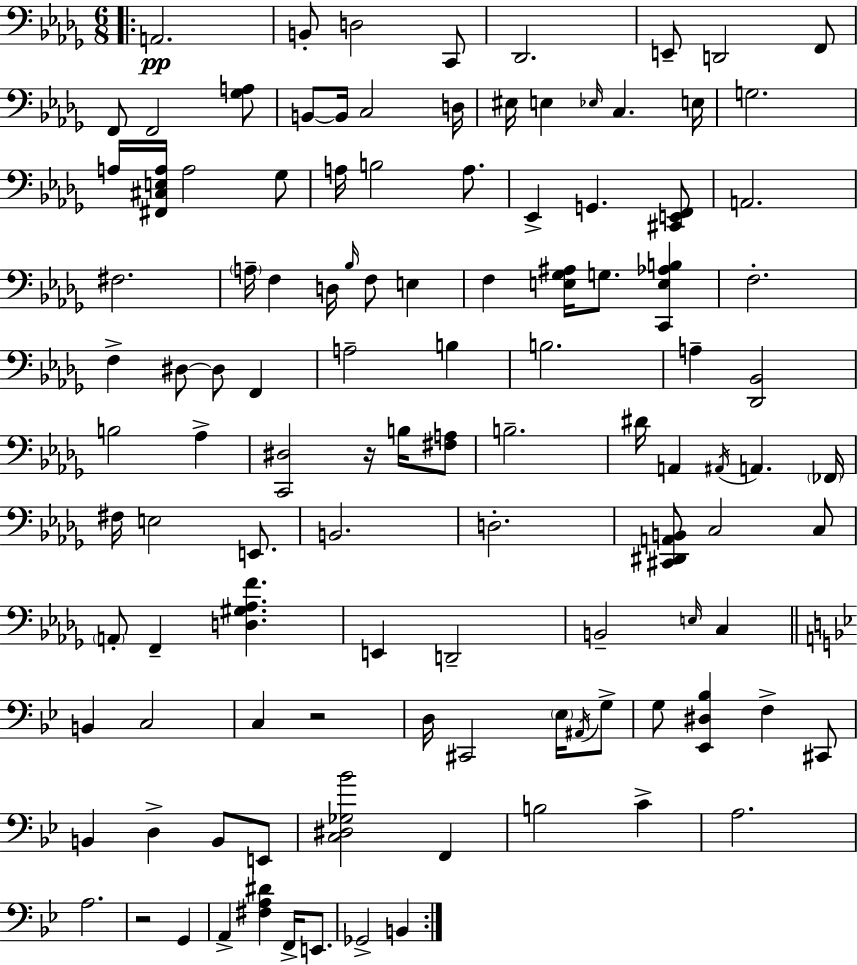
A2/h. B2/e D3/h C2/e Db2/h. E2/e D2/h F2/e F2/e F2/h [Gb3,A3]/e B2/e B2/s C3/h D3/s E#3/s E3/q {Eb3/s} C3/q. E3/s G3/h. A3/s [F#2,C#3,E3,A3]/s A3/h Gb3/e A3/s B3/h A3/e. Eb2/q G2/q. [C#2,E2,F2]/e A2/h. F#3/h. A3/s F3/q D3/s {Bb3/s} F3/e E3/q F3/q [E3,Gb3,A#3]/s G3/e. [C2,E3,Ab3,B3]/q F3/h. F3/q D#3/e D#3/e F2/q A3/h B3/q B3/h. A3/q [Db2,Bb2]/h B3/h Ab3/q [C2,D#3]/h R/s B3/s [F#3,A3]/e B3/h. D#4/s A2/q {A#2/s} A2/q. Fb2/s F#3/s E3/h E2/e. B2/h. D3/h. [C#2,D#2,A2,B2]/e C3/h C3/e A2/e F2/q [D3,G#3,Ab3,F4]/q. E2/q D2/h B2/h {E3/s} C3/q B2/q C3/h C3/q R/h D3/s C#2/h Eb3/s {A#2/s} G3/e G3/e [Eb2,D#3,Bb3]/q F3/q C#2/e B2/q D3/q B2/e E2/e [C3,D#3,Gb3,Bb4]/h F2/q B3/h C4/q A3/h. A3/h. R/h G2/q A2/q [F#3,A3,D#4]/q F2/s E2/e. Gb2/h B2/q